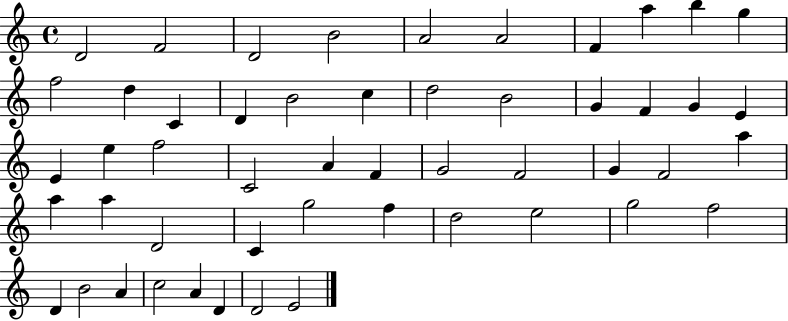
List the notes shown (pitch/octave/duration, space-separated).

D4/h F4/h D4/h B4/h A4/h A4/h F4/q A5/q B5/q G5/q F5/h D5/q C4/q D4/q B4/h C5/q D5/h B4/h G4/q F4/q G4/q E4/q E4/q E5/q F5/h C4/h A4/q F4/q G4/h F4/h G4/q F4/h A5/q A5/q A5/q D4/h C4/q G5/h F5/q D5/h E5/h G5/h F5/h D4/q B4/h A4/q C5/h A4/q D4/q D4/h E4/h